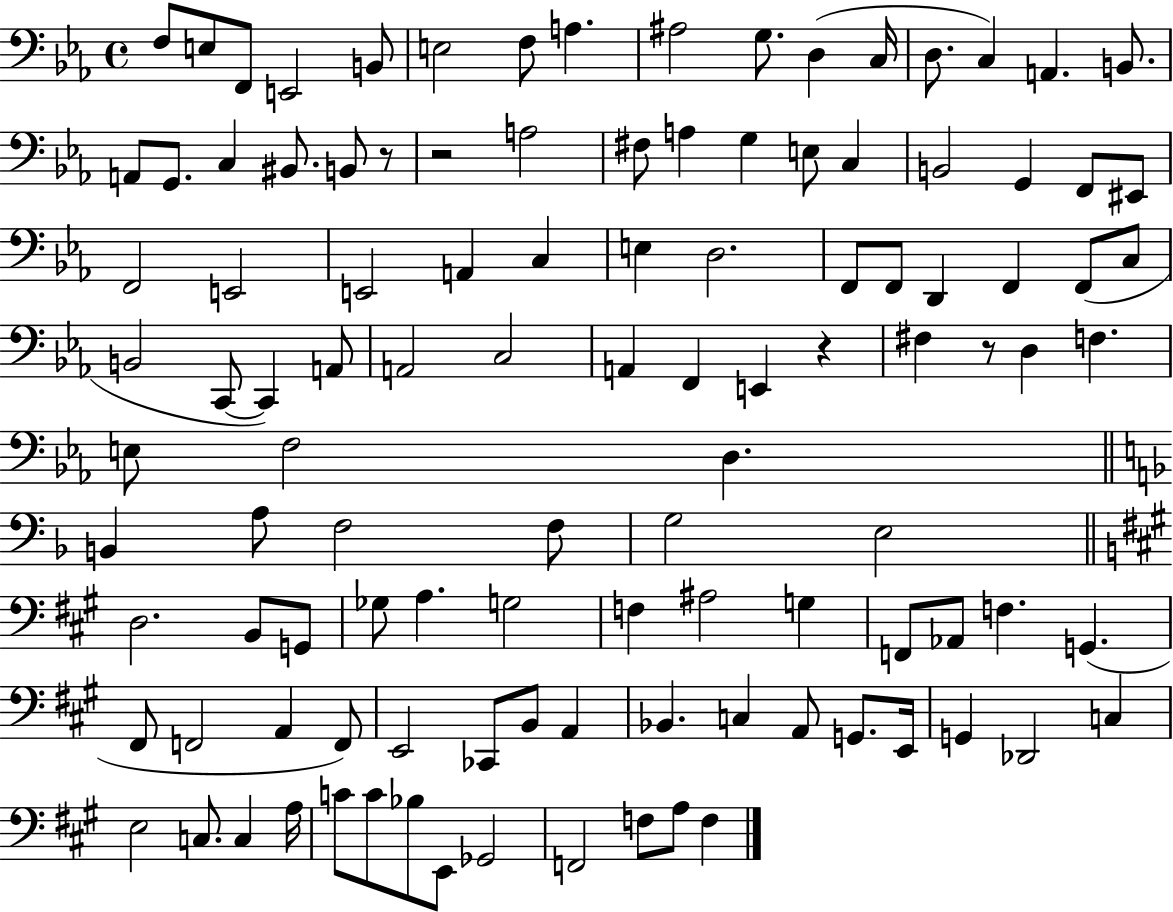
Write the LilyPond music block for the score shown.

{
  \clef bass
  \time 4/4
  \defaultTimeSignature
  \key ees \major
  f8 e8 f,8 e,2 b,8 | e2 f8 a4. | ais2 g8. d4( c16 | d8. c4) a,4. b,8. | \break a,8 g,8. c4 bis,8. b,8 r8 | r2 a2 | fis8 a4 g4 e8 c4 | b,2 g,4 f,8 eis,8 | \break f,2 e,2 | e,2 a,4 c4 | e4 d2. | f,8 f,8 d,4 f,4 f,8( c8 | \break b,2 c,8~ c,4) a,8 | a,2 c2 | a,4 f,4 e,4 r4 | fis4 r8 d4 f4. | \break e8 f2 d4. | \bar "||" \break \key f \major b,4 a8 f2 f8 | g2 e2 | \bar "||" \break \key a \major d2. b,8 g,8 | ges8 a4. g2 | f4 ais2 g4 | f,8 aes,8 f4. g,4.( | \break fis,8 f,2 a,4 f,8) | e,2 ces,8 b,8 a,4 | bes,4. c4 a,8 g,8. e,16 | g,4 des,2 c4 | \break e2 c8. c4 a16 | c'8 c'8 bes8 e,8 ges,2 | f,2 f8 a8 f4 | \bar "|."
}